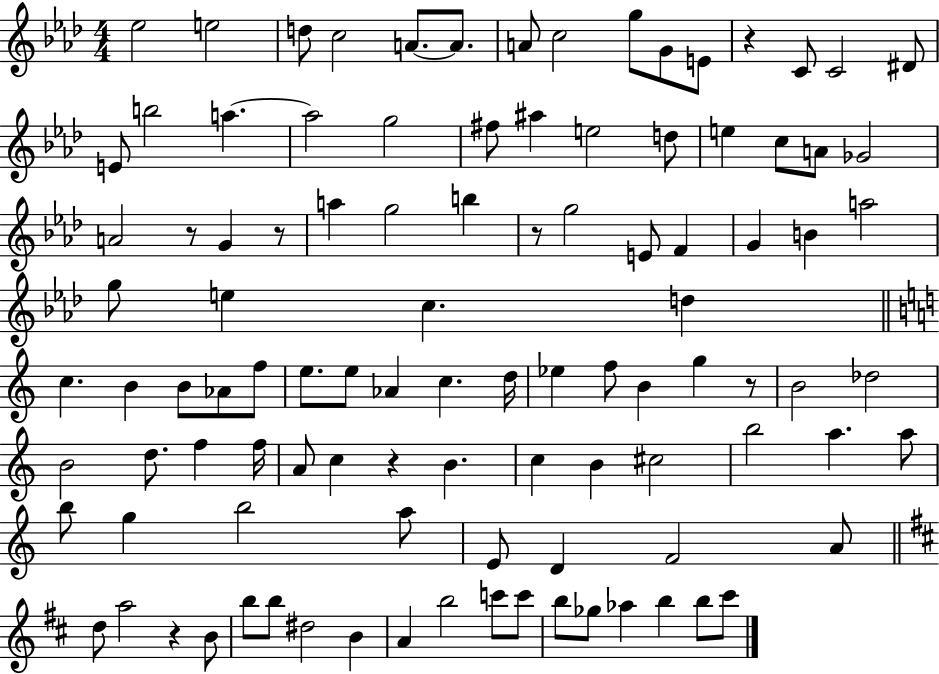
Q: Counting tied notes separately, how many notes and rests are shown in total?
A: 103